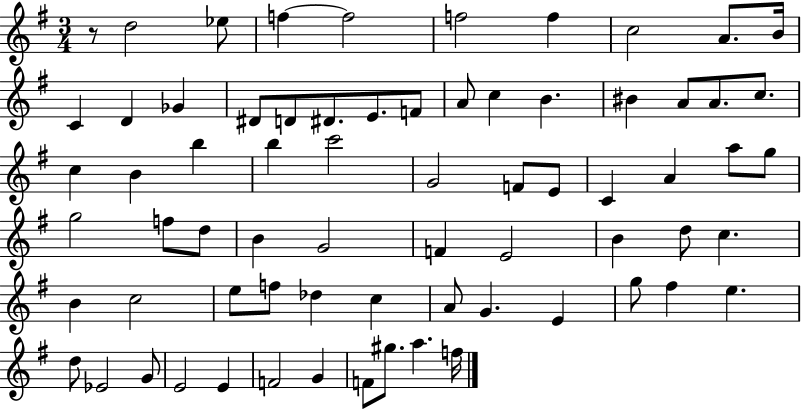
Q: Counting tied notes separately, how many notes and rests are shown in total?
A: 70